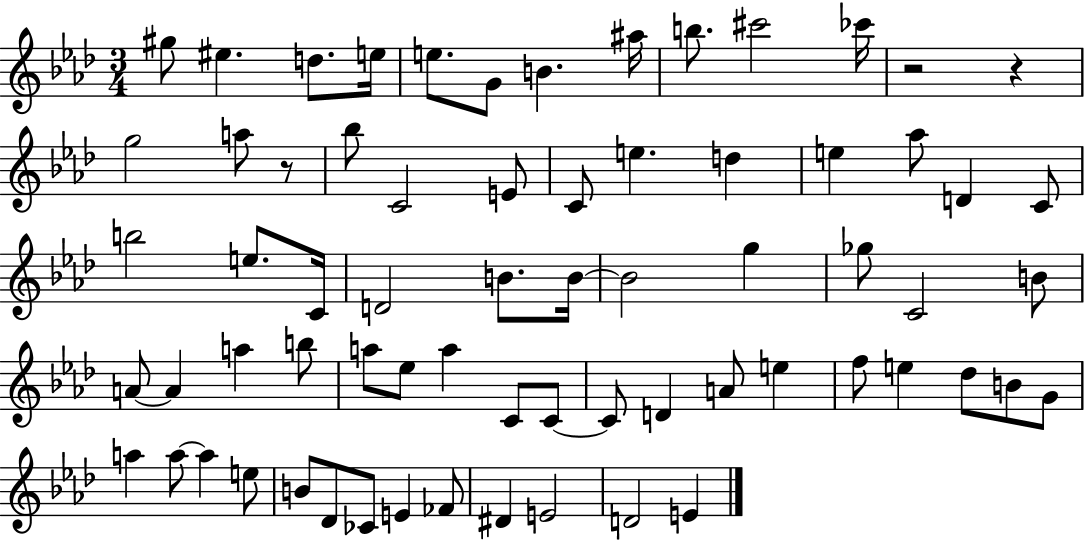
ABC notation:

X:1
T:
M:3/4
L:1/8
K:Ab
^g ^e3 =d3/2 =e/2 | =e3/2 G =B3 ^a/2 | =b3/2 ^c'4 _c'/2 | z4 z2 |
g4 =a z | b C4 =E | C =e3 =d2 | =e2 a =D2 C |
=b4 =e3/2 C/2 | =D4 =B3/2 =B/2- | =B4 g2 | _g C4 =B |
=A- =A2 =a2 =b | =a e =a2 C C- | C =D2 =A =e2 | f =e2 d =B G |
=a2 =a- =a2 =e | =B D _C =E2 _F | ^D2 =E4 | =D4 =E2 |]